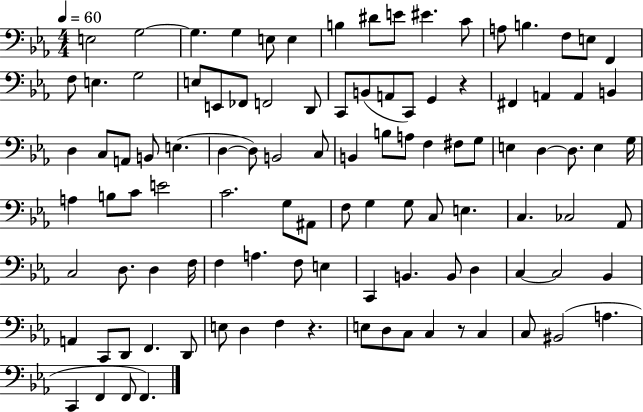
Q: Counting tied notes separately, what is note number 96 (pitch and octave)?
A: C3